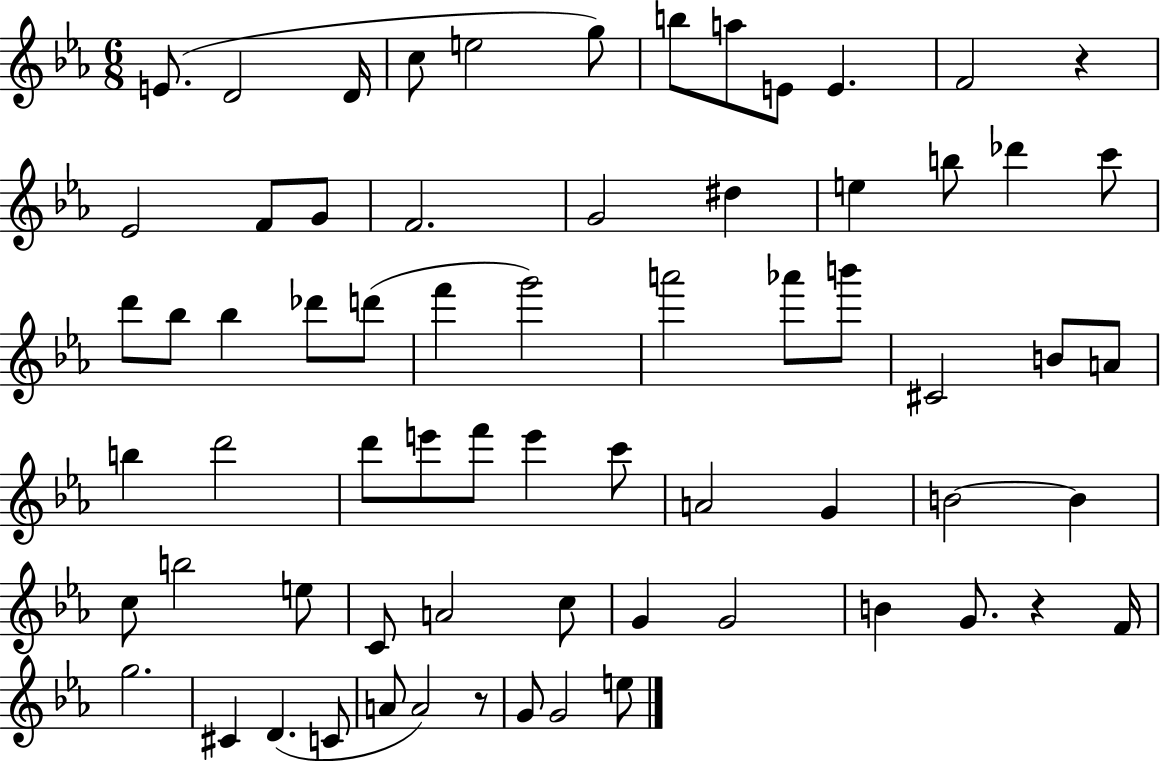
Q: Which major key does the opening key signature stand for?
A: Eb major